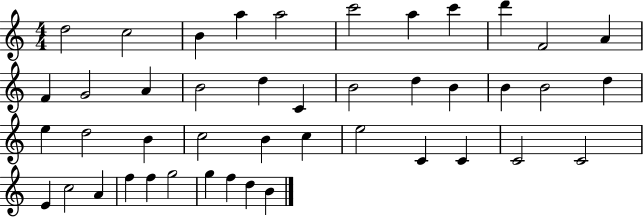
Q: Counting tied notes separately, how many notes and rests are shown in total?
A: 44